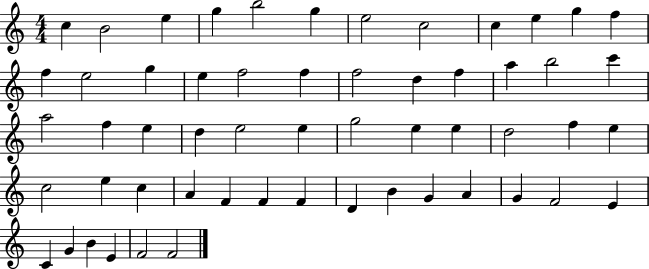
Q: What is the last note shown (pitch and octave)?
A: F4